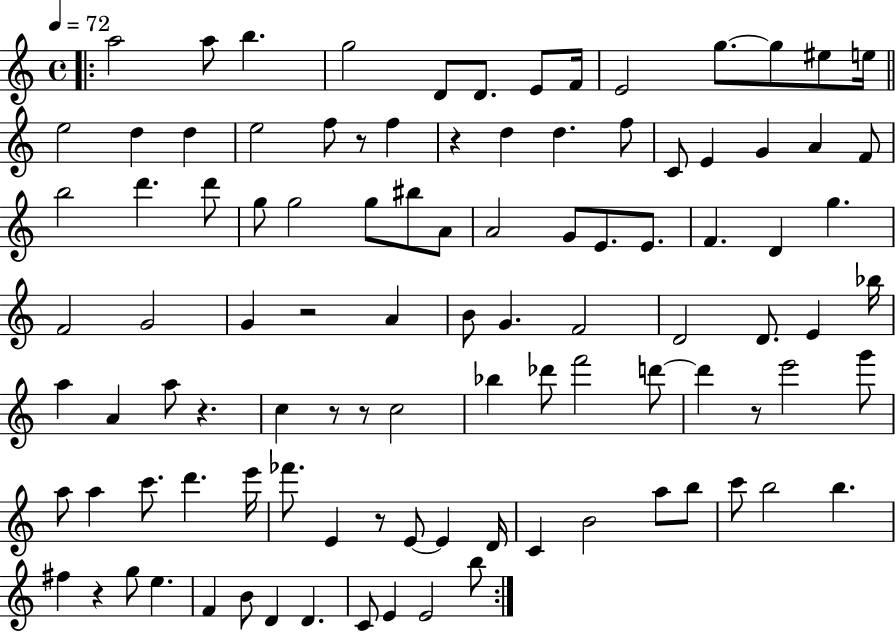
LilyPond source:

{
  \clef treble
  \time 4/4
  \defaultTimeSignature
  \key c \major
  \tempo 4 = 72
  \repeat volta 2 { \bar ".|:" a''2 a''8 b''4. | g''2 d'8 d'8. e'8 f'16 | e'2 g''8.~ g''8 eis''8 e''16 | \bar "||" \break \key c \major e''2 d''4 d''4 | e''2 f''8 r8 f''4 | r4 d''4 d''4. f''8 | c'8 e'4 g'4 a'4 f'8 | \break b''2 d'''4. d'''8 | g''8 g''2 g''8 bis''8 a'8 | a'2 g'8 e'8. e'8. | f'4. d'4 g''4. | \break f'2 g'2 | g'4 r2 a'4 | b'8 g'4. f'2 | d'2 d'8. e'4 bes''16 | \break a''4 a'4 a''8 r4. | c''4 r8 r8 c''2 | bes''4 des'''8 f'''2 d'''8~ | d'''4 r8 e'''2 g'''8 | \break a''8 a''4 c'''8. d'''4. e'''16 | fes'''8. e'4 r8 e'8~ e'4 d'16 | c'4 b'2 a''8 b''8 | c'''8 b''2 b''4. | \break fis''4 r4 g''8 e''4. | f'4 b'8 d'4 d'4. | c'8 e'4 e'2 b''8 | }
}